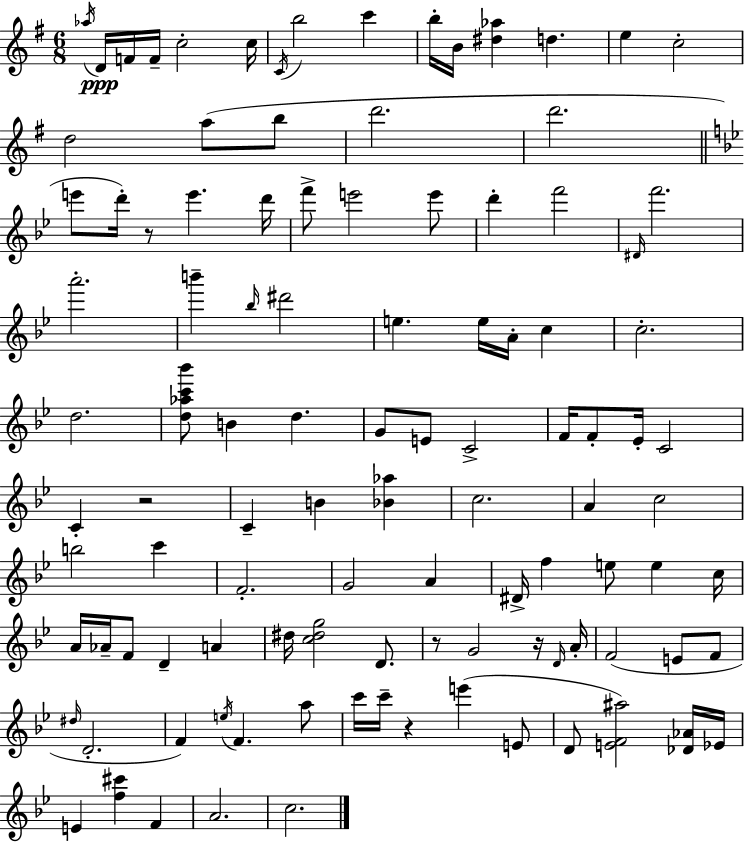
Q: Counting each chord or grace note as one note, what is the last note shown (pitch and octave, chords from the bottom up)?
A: C5